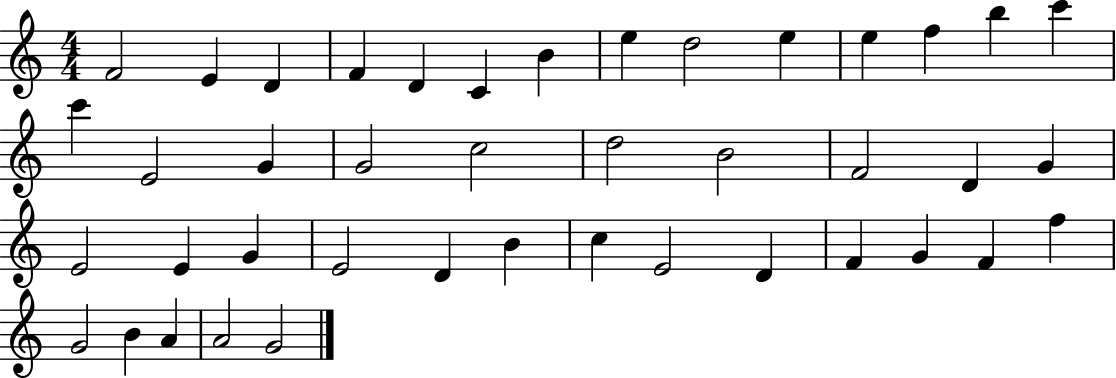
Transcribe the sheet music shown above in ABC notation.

X:1
T:
M:4/4
L:1/8
K:C
F4 E2 D2 | F2 D2 C2 B2 | e2 d4 e2 | e2 f2 b2 c'2 |
c'2 E4 G2 | G4 c4 | d4 B4 | F4 D2 G2 |
E4 E2 G2 | E4 D2 B2 | c2 E4 D2 | F2 G2 F2 f2 |
G4 B2 A2 | A4 G4 |]